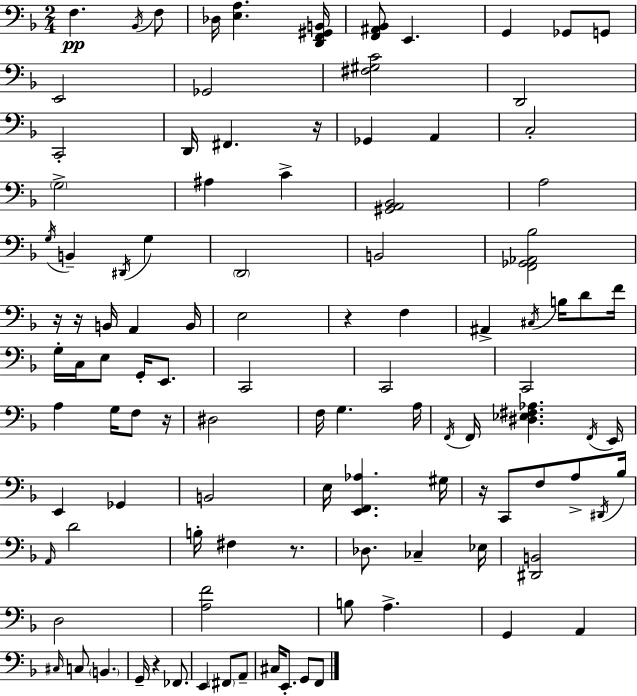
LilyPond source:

{
  \clef bass
  \numericTimeSignature
  \time 2/4
  \key d \minor
  f4.\pp \acciaccatura { bes,16 } f8 | des16 <e a>4. <d, f, gis, b,>16 | <f, ais, bes,>8 e,4. | g,4 ges,8 g,8 | \break e,2 | ges,2 | <fis gis c'>2 | d,2 | \break c,2-. | d,16 fis,4. r16 | ges,4 a,4 | c2-. | \break \parenthesize g2-> | ais4 c'4-> | <gis, a, bes,>2 | a2 | \break \acciaccatura { g16 } b,4-- \acciaccatura { dis,16 } g4 | \parenthesize d,2 | b,2 | <f, ges, aes, bes>2 | \break r16 r16 b,16 a,4 b,16 | e2 | r4 f4 | ais,4-> \acciaccatura { cis16 } b16 d'8 f'16 | \break g16-. c16 e8 g,16-. e,8. | c,2 | c,2 | c,2 | \break a4 g16 f8 r16 | dis2 | f16 g4. a16 | \acciaccatura { f,16 } f,16 <dis ees fis aes>4. \acciaccatura { f,16 } e,16 | \break e,4 ges,4 | b,2 | e16 <e, f, aes>4. gis16 | r16 c,8 f8 a8-> \acciaccatura { dis,16 } bes16 | \break \grace { a,16 } d'2 | b16-. fis4 r8. | des8. ces4-- ees16 | <dis, b,>2 | \break d2 | <a f'>2 | b8 a4.-> | g,4 a,4 | \break \grace { cis16 } c8 \parenthesize b,4. | g,16-- r4 fes,8. | e,4 \parenthesize fis,8 a,8-- | cis16 e,8.-. g,8 f,8 | \break \bar "|."
}